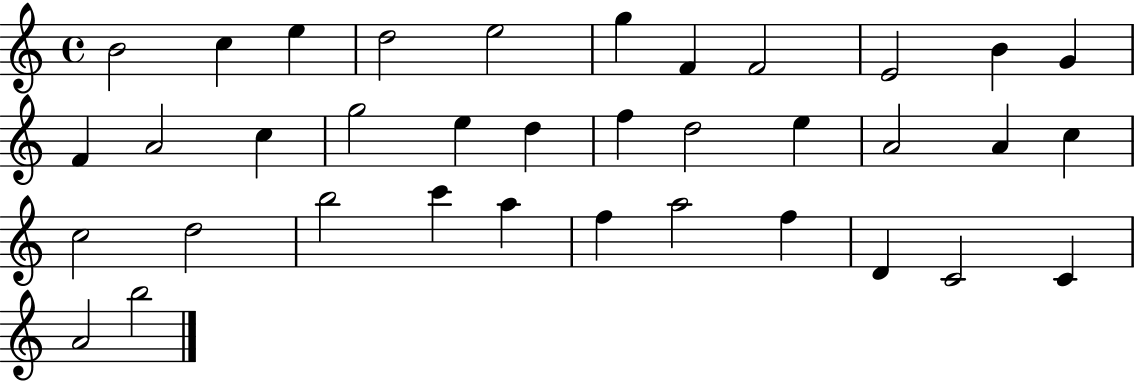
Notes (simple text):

B4/h C5/q E5/q D5/h E5/h G5/q F4/q F4/h E4/h B4/q G4/q F4/q A4/h C5/q G5/h E5/q D5/q F5/q D5/h E5/q A4/h A4/q C5/q C5/h D5/h B5/h C6/q A5/q F5/q A5/h F5/q D4/q C4/h C4/q A4/h B5/h